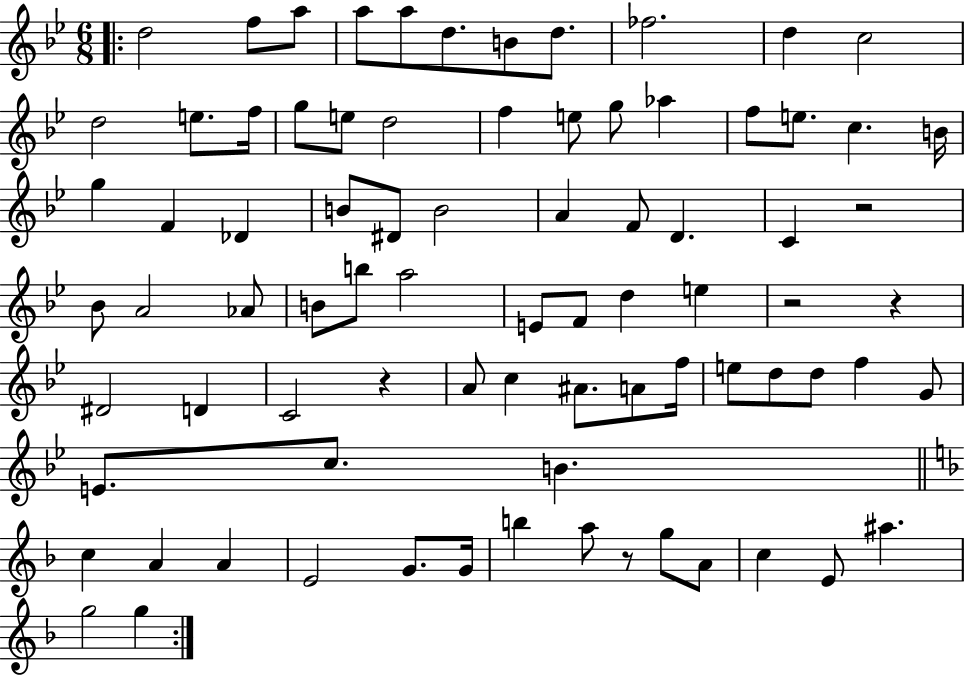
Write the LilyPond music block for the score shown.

{
  \clef treble
  \numericTimeSignature
  \time 6/8
  \key bes \major
  \repeat volta 2 { \bar ".|:" d''2 f''8 a''8 | a''8 a''8 d''8. b'8 d''8. | fes''2. | d''4 c''2 | \break d''2 e''8. f''16 | g''8 e''8 d''2 | f''4 e''8 g''8 aes''4 | f''8 e''8. c''4. b'16 | \break g''4 f'4 des'4 | b'8 dis'8 b'2 | a'4 f'8 d'4. | c'4 r2 | \break bes'8 a'2 aes'8 | b'8 b''8 a''2 | e'8 f'8 d''4 e''4 | r2 r4 | \break dis'2 d'4 | c'2 r4 | a'8 c''4 ais'8. a'8 f''16 | e''8 d''8 d''8 f''4 g'8 | \break e'8. c''8. b'4. | \bar "||" \break \key f \major c''4 a'4 a'4 | e'2 g'8. g'16 | b''4 a''8 r8 g''8 a'8 | c''4 e'8 ais''4. | \break g''2 g''4 | }
}